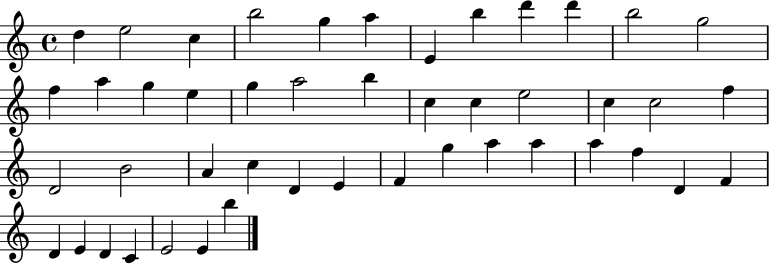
{
  \clef treble
  \time 4/4
  \defaultTimeSignature
  \key c \major
  d''4 e''2 c''4 | b''2 g''4 a''4 | e'4 b''4 d'''4 d'''4 | b''2 g''2 | \break f''4 a''4 g''4 e''4 | g''4 a''2 b''4 | c''4 c''4 e''2 | c''4 c''2 f''4 | \break d'2 b'2 | a'4 c''4 d'4 e'4 | f'4 g''4 a''4 a''4 | a''4 f''4 d'4 f'4 | \break d'4 e'4 d'4 c'4 | e'2 e'4 b''4 | \bar "|."
}